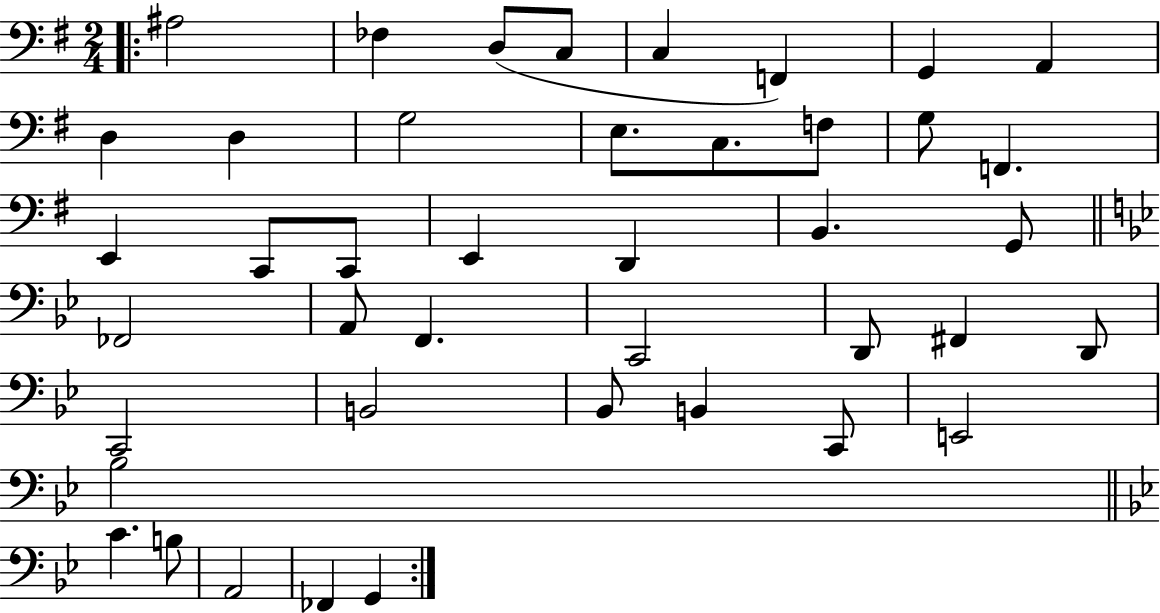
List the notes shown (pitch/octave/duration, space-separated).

A#3/h Fb3/q D3/e C3/e C3/q F2/q G2/q A2/q D3/q D3/q G3/h E3/e. C3/e. F3/e G3/e F2/q. E2/q C2/e C2/e E2/q D2/q B2/q. G2/e Fb2/h A2/e F2/q. C2/h D2/e F#2/q D2/e C2/h B2/h Bb2/e B2/q C2/e E2/h Bb3/h C4/q. B3/e A2/h Fb2/q G2/q